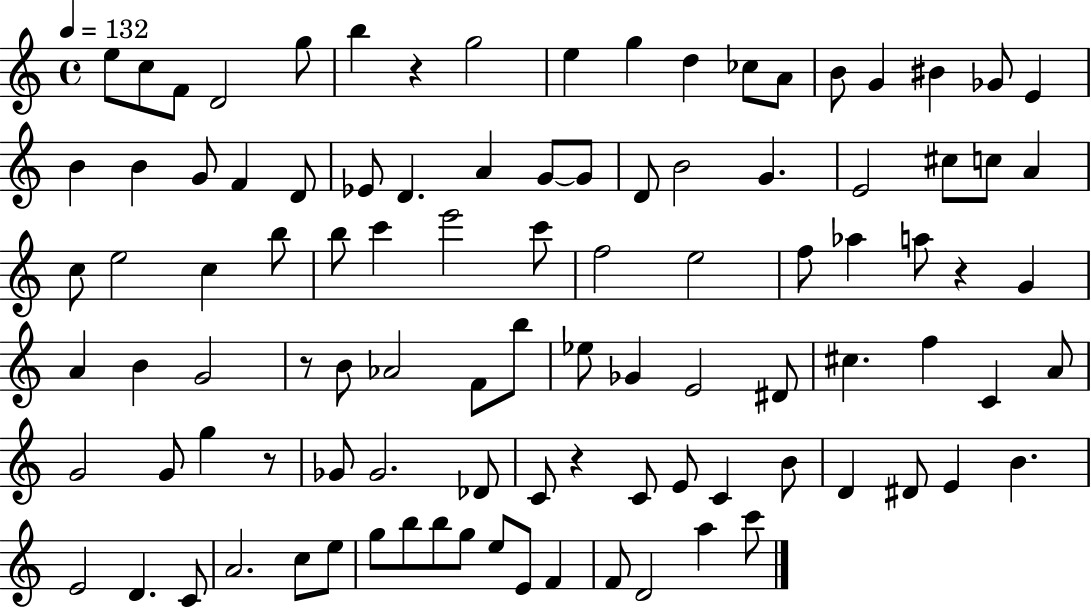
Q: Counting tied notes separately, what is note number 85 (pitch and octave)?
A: G5